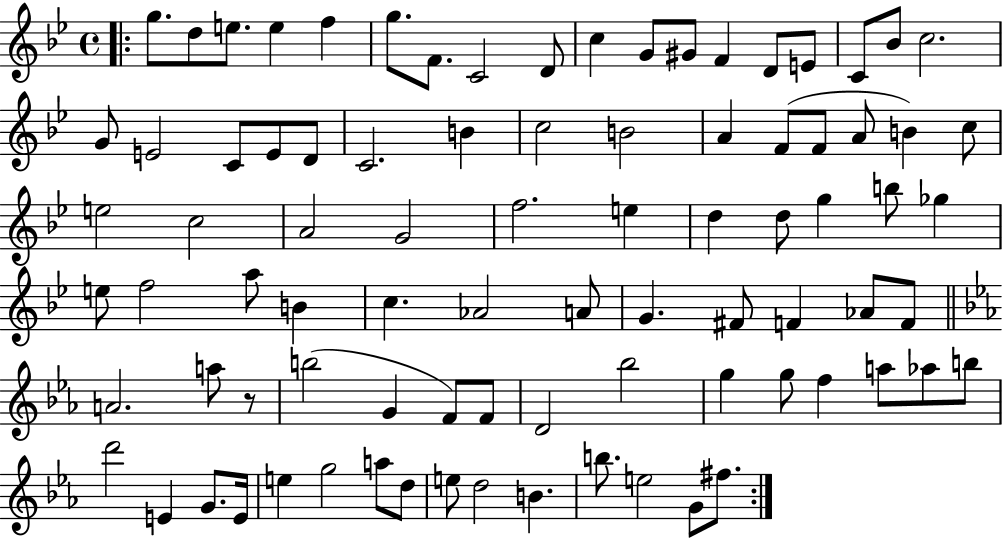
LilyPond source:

{
  \clef treble
  \time 4/4
  \defaultTimeSignature
  \key bes \major
  \repeat volta 2 { \bar ".|:" g''8. d''8 e''8. e''4 f''4 | g''8. f'8. c'2 d'8 | c''4 g'8 gis'8 f'4 d'8 e'8 | c'8 bes'8 c''2. | \break g'8 e'2 c'8 e'8 d'8 | c'2. b'4 | c''2 b'2 | a'4 f'8( f'8 a'8 b'4) c''8 | \break e''2 c''2 | a'2 g'2 | f''2. e''4 | d''4 d''8 g''4 b''8 ges''4 | \break e''8 f''2 a''8 b'4 | c''4. aes'2 a'8 | g'4. fis'8 f'4 aes'8 f'8 | \bar "||" \break \key ees \major a'2. a''8 r8 | b''2( g'4 f'8) f'8 | d'2 bes''2 | g''4 g''8 f''4 a''8 aes''8 b''8 | \break d'''2 e'4 g'8. e'16 | e''4 g''2 a''8 d''8 | e''8 d''2 b'4. | b''8. e''2 g'8 fis''8. | \break }
}